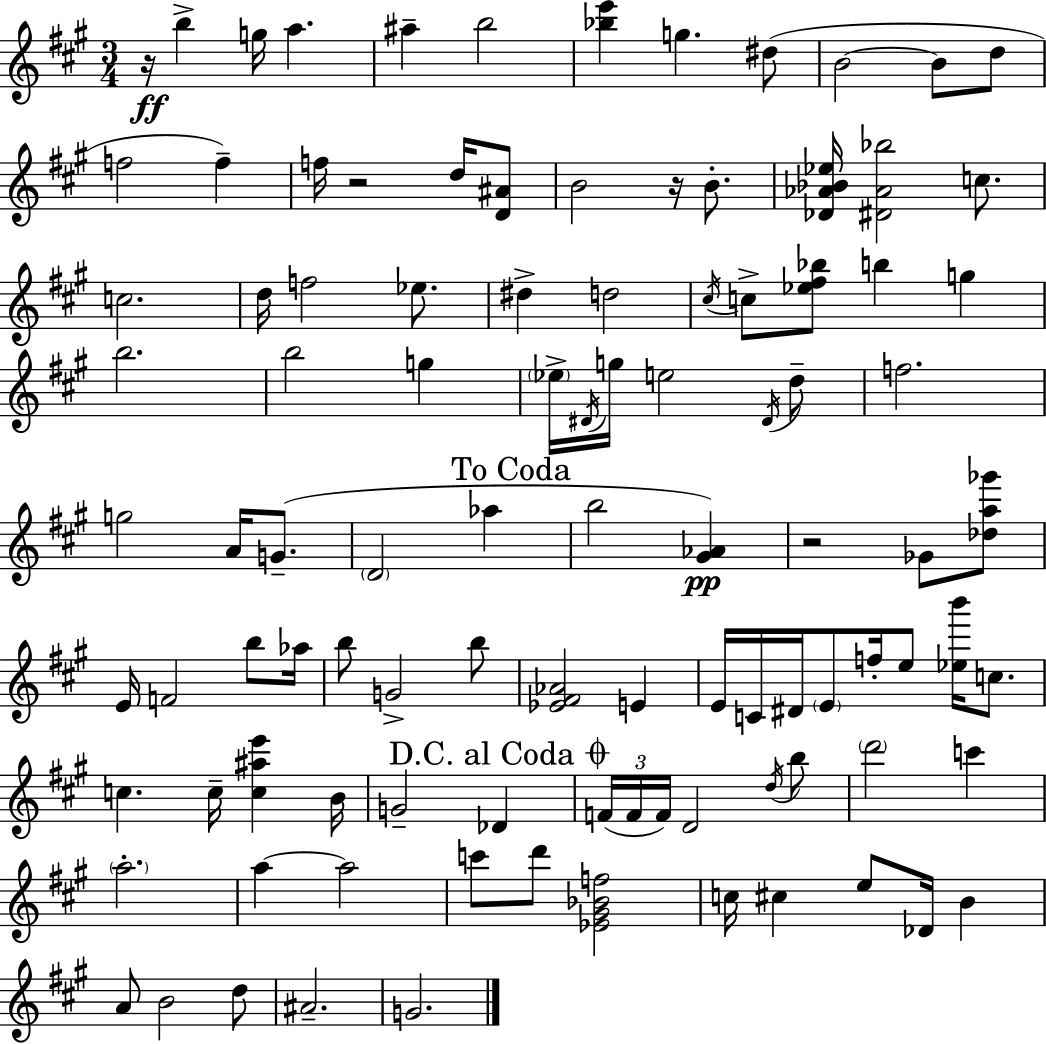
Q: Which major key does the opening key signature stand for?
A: A major